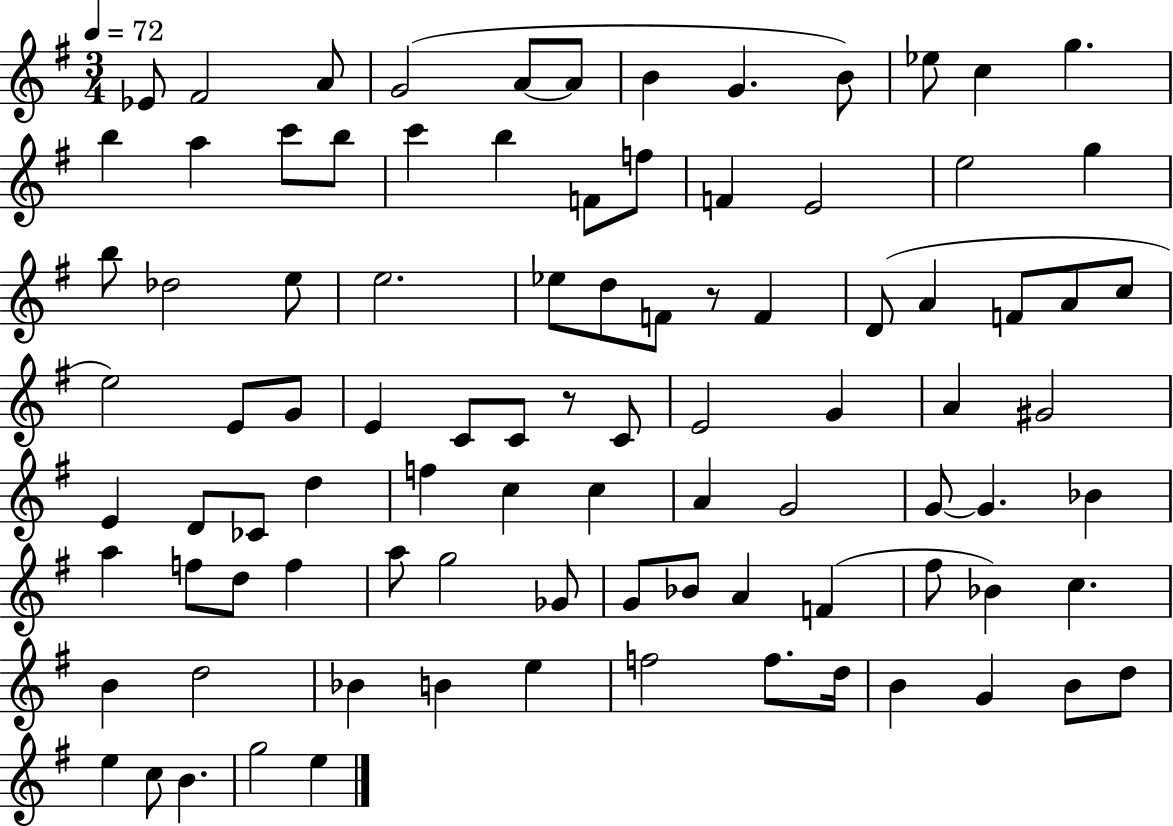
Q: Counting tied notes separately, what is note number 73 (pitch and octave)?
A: Bb4